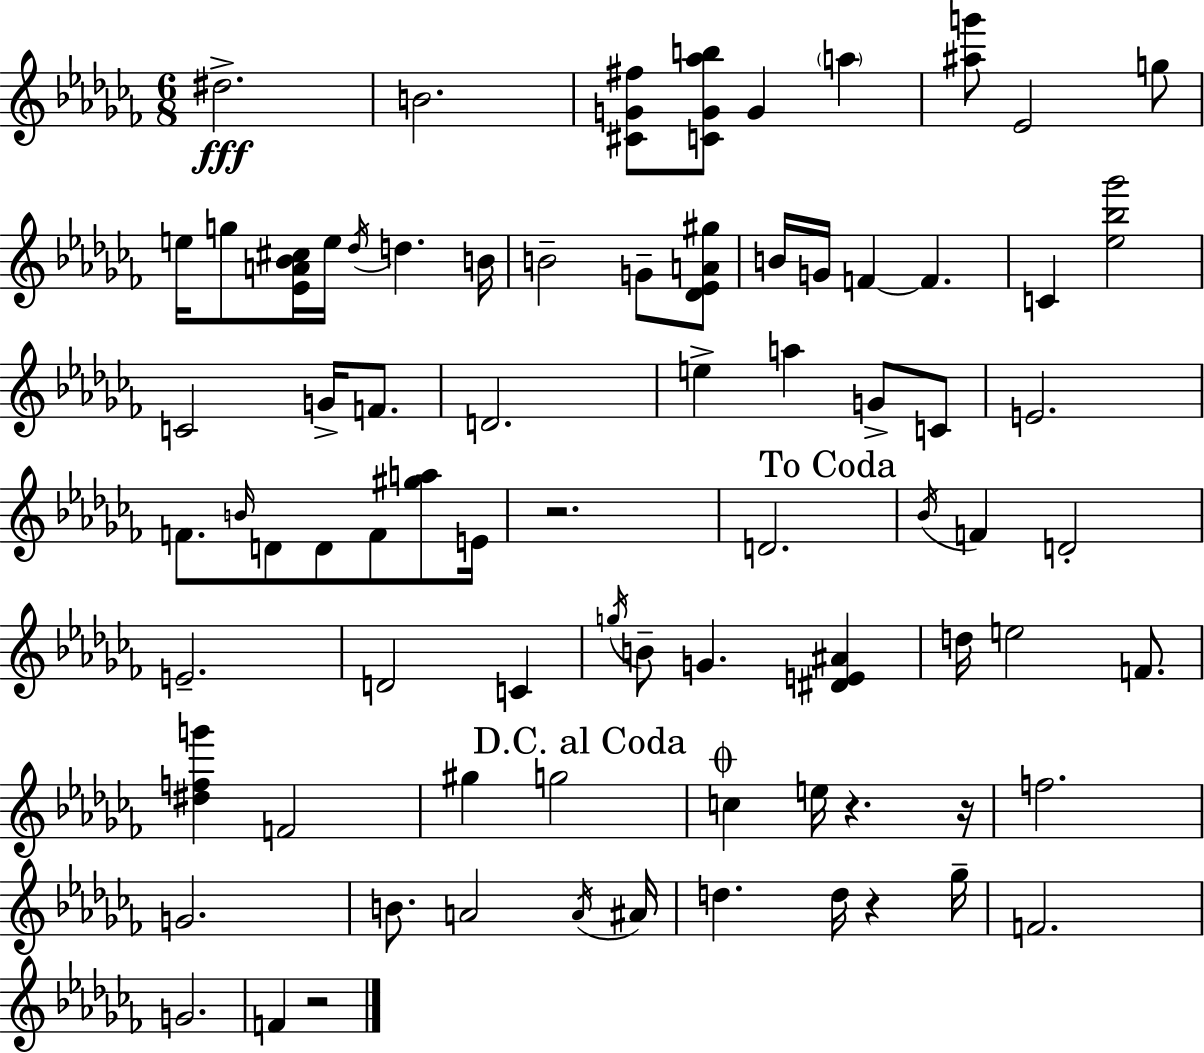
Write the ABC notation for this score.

X:1
T:
M:6/8
L:1/8
K:Abm
!fff!!accent!^d6 | =B6 | [^C=G^f] [=C=Ga=b] =G2 =a2 | [^a=g'] E4 =g |
=e/2 =g [_E=AB^c]/2 =e/2 {/d/2} =d3 =B/2 | !tenuto!=B4 !tenuto!=G [DE=A^g] | =B/2 =G/2 =F2- =F3 | =C2 [ebg']4 |
=C4 !accent!=G/2 =F3/2 | =D6 | !accent!=e2 =a2 !accent!=G =C | =E6 |
=F3/2 {=B/2} =D =D =F [^g=a] =E/2 | z6 | =D6 "^To Coda"| {/B/2} =F2 .=D4 |
!tenuto!=E6 | =D4 =C2 | {/=g/2} !tenuto!=B =G3 [^D=E^A]2 | =d/2 =e4 =F3/2 |
[^d=f=g']2 =F4 | ^g2 =g4 "^D.C. al Coda"| !coda!=c2 =e/2 z3 z/2 | =f6 |
=G6 | =B3/2 =A4 {/=A/2} ^A/2 | =d3 =d/2 z2 !tenuto!g/2 | =F6 |
=G6 | =F2 z4 |]